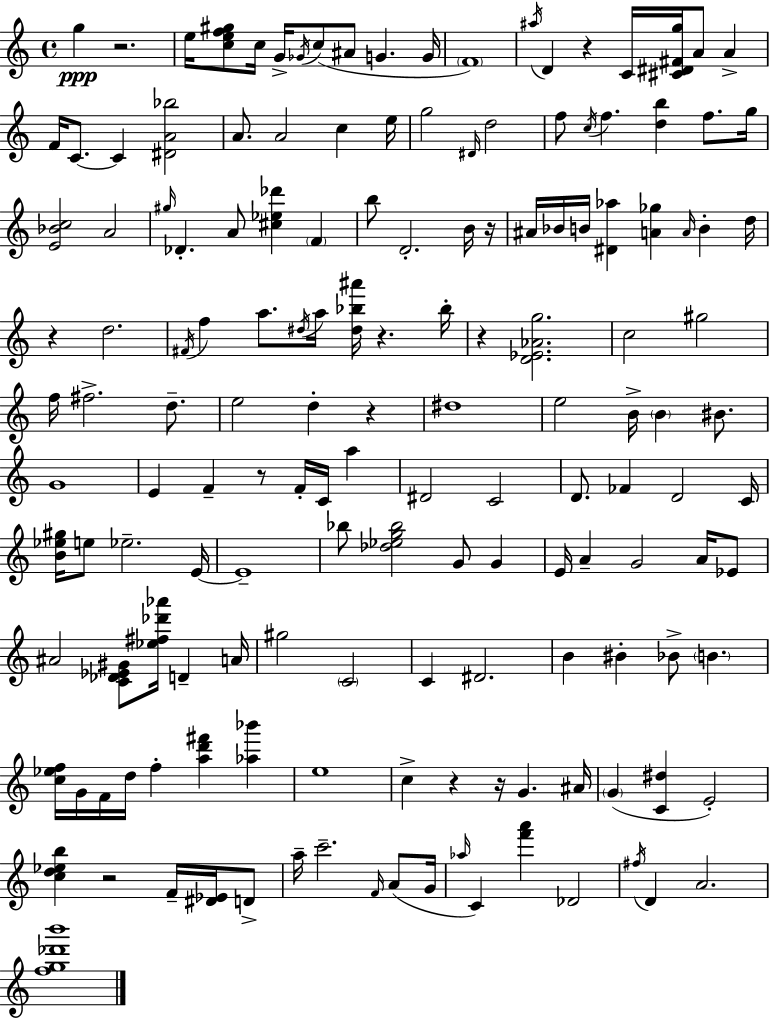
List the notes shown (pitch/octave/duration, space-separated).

G5/q R/h. E5/s [C5,E5,F5,G#5]/e C5/s G4/s {Gb4/s} C5/e A#4/e G4/q. G4/s F4/w {A#5/s} D4/q R/q C4/s [C#4,D#4,F#4,G5]/s A4/e A4/q F4/s C4/e. C4/q [D#4,A4,Bb5]/h A4/e. A4/h C5/q E5/s G5/h {D#4/s} D5/h F5/e {C5/s} F5/q. [D5,B5]/q F5/e. G5/s [E4,Bb4,C5]/h A4/h {G#5/s} Db4/q. A4/e [C#5,Eb5,Db6]/q F4/q B5/e D4/h. B4/s R/s A#4/s Bb4/s B4/s [D#4,Ab5]/q [A4,Gb5]/q {A4/s} B4/q D5/s R/q D5/h. {F#4/s} F5/q A5/e. {D#5/s} A5/s [D#5,Bb5,A#6]/s R/q. Bb5/s R/q [D4,Eb4,Ab4,G5]/h. C5/h G#5/h F5/s F#5/h. D5/e. E5/h D5/q R/q D#5/w E5/h B4/s B4/q B#4/e. G4/w E4/q F4/q R/e F4/s C4/s A5/q D#4/h C4/h D4/e. Fb4/q D4/h C4/s [B4,Eb5,G#5]/s E5/e Eb5/h. E4/s E4/w Bb5/e [Db5,Eb5,G5,Bb5]/h G4/e G4/q E4/s A4/q G4/h A4/s Eb4/e A#4/h [C4,Db4,Eb4,G#4]/e [Eb5,F#5,Db6,Ab6]/s D4/q A4/s G#5/h C4/h C4/q D#4/h. B4/q B#4/q Bb4/e B4/q. [C5,Eb5,F5]/s G4/s F4/s D5/s F5/q [A5,D6,F#6]/q [Ab5,Bb6]/q E5/w C5/q R/q R/s G4/q. A#4/s G4/q [C4,D#5]/q E4/h [C5,D5,Eb5,B5]/q R/h F4/s [D#4,Eb4]/s D4/e A5/s C6/h. {F4/s} A4/e G4/s {Ab5/s} C4/q [F6,A6]/q Db4/h {F#5/s} D4/q A4/h. [F5,G5,Db6,B6]/w